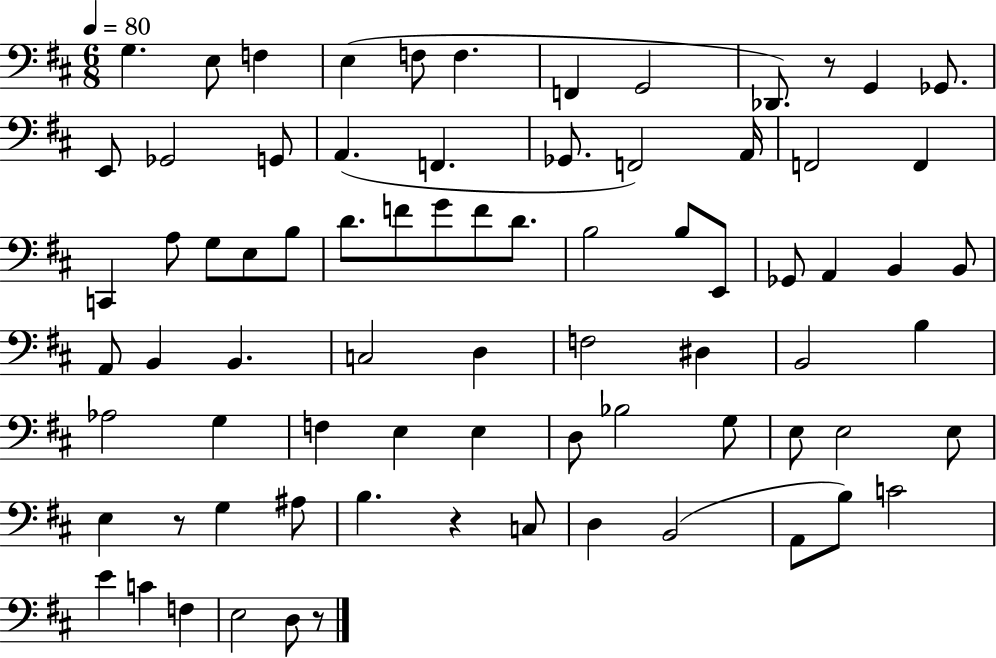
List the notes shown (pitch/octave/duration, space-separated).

G3/q. E3/e F3/q E3/q F3/e F3/q. F2/q G2/h Db2/e. R/e G2/q Gb2/e. E2/e Gb2/h G2/e A2/q. F2/q. Gb2/e. F2/h A2/s F2/h F2/q C2/q A3/e G3/e E3/e B3/e D4/e. F4/e G4/e F4/e D4/e. B3/h B3/e E2/e Gb2/e A2/q B2/q B2/e A2/e B2/q B2/q. C3/h D3/q F3/h D#3/q B2/h B3/q Ab3/h G3/q F3/q E3/q E3/q D3/e Bb3/h G3/e E3/e E3/h E3/e E3/q R/e G3/q A#3/e B3/q. R/q C3/e D3/q B2/h A2/e B3/e C4/h E4/q C4/q F3/q E3/h D3/e R/e